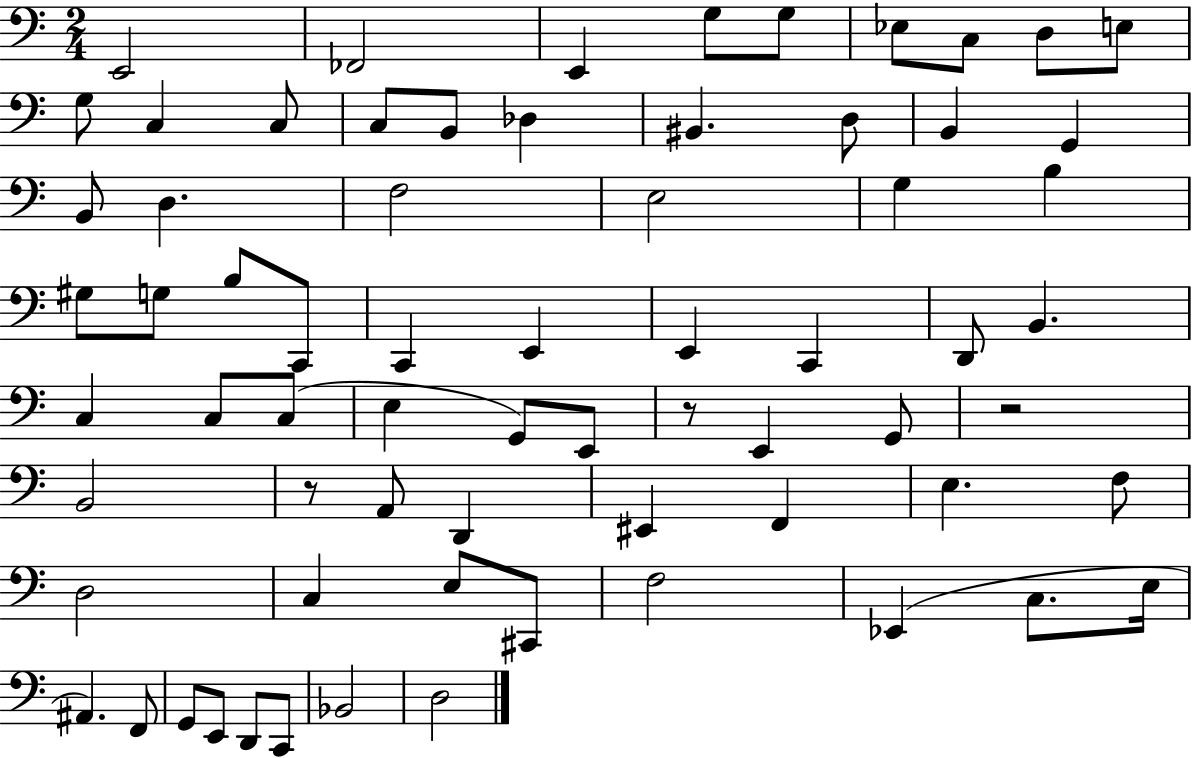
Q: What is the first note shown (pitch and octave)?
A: E2